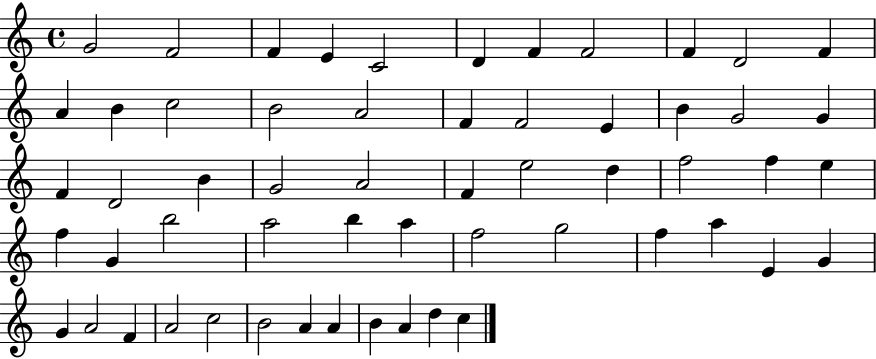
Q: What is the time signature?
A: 4/4